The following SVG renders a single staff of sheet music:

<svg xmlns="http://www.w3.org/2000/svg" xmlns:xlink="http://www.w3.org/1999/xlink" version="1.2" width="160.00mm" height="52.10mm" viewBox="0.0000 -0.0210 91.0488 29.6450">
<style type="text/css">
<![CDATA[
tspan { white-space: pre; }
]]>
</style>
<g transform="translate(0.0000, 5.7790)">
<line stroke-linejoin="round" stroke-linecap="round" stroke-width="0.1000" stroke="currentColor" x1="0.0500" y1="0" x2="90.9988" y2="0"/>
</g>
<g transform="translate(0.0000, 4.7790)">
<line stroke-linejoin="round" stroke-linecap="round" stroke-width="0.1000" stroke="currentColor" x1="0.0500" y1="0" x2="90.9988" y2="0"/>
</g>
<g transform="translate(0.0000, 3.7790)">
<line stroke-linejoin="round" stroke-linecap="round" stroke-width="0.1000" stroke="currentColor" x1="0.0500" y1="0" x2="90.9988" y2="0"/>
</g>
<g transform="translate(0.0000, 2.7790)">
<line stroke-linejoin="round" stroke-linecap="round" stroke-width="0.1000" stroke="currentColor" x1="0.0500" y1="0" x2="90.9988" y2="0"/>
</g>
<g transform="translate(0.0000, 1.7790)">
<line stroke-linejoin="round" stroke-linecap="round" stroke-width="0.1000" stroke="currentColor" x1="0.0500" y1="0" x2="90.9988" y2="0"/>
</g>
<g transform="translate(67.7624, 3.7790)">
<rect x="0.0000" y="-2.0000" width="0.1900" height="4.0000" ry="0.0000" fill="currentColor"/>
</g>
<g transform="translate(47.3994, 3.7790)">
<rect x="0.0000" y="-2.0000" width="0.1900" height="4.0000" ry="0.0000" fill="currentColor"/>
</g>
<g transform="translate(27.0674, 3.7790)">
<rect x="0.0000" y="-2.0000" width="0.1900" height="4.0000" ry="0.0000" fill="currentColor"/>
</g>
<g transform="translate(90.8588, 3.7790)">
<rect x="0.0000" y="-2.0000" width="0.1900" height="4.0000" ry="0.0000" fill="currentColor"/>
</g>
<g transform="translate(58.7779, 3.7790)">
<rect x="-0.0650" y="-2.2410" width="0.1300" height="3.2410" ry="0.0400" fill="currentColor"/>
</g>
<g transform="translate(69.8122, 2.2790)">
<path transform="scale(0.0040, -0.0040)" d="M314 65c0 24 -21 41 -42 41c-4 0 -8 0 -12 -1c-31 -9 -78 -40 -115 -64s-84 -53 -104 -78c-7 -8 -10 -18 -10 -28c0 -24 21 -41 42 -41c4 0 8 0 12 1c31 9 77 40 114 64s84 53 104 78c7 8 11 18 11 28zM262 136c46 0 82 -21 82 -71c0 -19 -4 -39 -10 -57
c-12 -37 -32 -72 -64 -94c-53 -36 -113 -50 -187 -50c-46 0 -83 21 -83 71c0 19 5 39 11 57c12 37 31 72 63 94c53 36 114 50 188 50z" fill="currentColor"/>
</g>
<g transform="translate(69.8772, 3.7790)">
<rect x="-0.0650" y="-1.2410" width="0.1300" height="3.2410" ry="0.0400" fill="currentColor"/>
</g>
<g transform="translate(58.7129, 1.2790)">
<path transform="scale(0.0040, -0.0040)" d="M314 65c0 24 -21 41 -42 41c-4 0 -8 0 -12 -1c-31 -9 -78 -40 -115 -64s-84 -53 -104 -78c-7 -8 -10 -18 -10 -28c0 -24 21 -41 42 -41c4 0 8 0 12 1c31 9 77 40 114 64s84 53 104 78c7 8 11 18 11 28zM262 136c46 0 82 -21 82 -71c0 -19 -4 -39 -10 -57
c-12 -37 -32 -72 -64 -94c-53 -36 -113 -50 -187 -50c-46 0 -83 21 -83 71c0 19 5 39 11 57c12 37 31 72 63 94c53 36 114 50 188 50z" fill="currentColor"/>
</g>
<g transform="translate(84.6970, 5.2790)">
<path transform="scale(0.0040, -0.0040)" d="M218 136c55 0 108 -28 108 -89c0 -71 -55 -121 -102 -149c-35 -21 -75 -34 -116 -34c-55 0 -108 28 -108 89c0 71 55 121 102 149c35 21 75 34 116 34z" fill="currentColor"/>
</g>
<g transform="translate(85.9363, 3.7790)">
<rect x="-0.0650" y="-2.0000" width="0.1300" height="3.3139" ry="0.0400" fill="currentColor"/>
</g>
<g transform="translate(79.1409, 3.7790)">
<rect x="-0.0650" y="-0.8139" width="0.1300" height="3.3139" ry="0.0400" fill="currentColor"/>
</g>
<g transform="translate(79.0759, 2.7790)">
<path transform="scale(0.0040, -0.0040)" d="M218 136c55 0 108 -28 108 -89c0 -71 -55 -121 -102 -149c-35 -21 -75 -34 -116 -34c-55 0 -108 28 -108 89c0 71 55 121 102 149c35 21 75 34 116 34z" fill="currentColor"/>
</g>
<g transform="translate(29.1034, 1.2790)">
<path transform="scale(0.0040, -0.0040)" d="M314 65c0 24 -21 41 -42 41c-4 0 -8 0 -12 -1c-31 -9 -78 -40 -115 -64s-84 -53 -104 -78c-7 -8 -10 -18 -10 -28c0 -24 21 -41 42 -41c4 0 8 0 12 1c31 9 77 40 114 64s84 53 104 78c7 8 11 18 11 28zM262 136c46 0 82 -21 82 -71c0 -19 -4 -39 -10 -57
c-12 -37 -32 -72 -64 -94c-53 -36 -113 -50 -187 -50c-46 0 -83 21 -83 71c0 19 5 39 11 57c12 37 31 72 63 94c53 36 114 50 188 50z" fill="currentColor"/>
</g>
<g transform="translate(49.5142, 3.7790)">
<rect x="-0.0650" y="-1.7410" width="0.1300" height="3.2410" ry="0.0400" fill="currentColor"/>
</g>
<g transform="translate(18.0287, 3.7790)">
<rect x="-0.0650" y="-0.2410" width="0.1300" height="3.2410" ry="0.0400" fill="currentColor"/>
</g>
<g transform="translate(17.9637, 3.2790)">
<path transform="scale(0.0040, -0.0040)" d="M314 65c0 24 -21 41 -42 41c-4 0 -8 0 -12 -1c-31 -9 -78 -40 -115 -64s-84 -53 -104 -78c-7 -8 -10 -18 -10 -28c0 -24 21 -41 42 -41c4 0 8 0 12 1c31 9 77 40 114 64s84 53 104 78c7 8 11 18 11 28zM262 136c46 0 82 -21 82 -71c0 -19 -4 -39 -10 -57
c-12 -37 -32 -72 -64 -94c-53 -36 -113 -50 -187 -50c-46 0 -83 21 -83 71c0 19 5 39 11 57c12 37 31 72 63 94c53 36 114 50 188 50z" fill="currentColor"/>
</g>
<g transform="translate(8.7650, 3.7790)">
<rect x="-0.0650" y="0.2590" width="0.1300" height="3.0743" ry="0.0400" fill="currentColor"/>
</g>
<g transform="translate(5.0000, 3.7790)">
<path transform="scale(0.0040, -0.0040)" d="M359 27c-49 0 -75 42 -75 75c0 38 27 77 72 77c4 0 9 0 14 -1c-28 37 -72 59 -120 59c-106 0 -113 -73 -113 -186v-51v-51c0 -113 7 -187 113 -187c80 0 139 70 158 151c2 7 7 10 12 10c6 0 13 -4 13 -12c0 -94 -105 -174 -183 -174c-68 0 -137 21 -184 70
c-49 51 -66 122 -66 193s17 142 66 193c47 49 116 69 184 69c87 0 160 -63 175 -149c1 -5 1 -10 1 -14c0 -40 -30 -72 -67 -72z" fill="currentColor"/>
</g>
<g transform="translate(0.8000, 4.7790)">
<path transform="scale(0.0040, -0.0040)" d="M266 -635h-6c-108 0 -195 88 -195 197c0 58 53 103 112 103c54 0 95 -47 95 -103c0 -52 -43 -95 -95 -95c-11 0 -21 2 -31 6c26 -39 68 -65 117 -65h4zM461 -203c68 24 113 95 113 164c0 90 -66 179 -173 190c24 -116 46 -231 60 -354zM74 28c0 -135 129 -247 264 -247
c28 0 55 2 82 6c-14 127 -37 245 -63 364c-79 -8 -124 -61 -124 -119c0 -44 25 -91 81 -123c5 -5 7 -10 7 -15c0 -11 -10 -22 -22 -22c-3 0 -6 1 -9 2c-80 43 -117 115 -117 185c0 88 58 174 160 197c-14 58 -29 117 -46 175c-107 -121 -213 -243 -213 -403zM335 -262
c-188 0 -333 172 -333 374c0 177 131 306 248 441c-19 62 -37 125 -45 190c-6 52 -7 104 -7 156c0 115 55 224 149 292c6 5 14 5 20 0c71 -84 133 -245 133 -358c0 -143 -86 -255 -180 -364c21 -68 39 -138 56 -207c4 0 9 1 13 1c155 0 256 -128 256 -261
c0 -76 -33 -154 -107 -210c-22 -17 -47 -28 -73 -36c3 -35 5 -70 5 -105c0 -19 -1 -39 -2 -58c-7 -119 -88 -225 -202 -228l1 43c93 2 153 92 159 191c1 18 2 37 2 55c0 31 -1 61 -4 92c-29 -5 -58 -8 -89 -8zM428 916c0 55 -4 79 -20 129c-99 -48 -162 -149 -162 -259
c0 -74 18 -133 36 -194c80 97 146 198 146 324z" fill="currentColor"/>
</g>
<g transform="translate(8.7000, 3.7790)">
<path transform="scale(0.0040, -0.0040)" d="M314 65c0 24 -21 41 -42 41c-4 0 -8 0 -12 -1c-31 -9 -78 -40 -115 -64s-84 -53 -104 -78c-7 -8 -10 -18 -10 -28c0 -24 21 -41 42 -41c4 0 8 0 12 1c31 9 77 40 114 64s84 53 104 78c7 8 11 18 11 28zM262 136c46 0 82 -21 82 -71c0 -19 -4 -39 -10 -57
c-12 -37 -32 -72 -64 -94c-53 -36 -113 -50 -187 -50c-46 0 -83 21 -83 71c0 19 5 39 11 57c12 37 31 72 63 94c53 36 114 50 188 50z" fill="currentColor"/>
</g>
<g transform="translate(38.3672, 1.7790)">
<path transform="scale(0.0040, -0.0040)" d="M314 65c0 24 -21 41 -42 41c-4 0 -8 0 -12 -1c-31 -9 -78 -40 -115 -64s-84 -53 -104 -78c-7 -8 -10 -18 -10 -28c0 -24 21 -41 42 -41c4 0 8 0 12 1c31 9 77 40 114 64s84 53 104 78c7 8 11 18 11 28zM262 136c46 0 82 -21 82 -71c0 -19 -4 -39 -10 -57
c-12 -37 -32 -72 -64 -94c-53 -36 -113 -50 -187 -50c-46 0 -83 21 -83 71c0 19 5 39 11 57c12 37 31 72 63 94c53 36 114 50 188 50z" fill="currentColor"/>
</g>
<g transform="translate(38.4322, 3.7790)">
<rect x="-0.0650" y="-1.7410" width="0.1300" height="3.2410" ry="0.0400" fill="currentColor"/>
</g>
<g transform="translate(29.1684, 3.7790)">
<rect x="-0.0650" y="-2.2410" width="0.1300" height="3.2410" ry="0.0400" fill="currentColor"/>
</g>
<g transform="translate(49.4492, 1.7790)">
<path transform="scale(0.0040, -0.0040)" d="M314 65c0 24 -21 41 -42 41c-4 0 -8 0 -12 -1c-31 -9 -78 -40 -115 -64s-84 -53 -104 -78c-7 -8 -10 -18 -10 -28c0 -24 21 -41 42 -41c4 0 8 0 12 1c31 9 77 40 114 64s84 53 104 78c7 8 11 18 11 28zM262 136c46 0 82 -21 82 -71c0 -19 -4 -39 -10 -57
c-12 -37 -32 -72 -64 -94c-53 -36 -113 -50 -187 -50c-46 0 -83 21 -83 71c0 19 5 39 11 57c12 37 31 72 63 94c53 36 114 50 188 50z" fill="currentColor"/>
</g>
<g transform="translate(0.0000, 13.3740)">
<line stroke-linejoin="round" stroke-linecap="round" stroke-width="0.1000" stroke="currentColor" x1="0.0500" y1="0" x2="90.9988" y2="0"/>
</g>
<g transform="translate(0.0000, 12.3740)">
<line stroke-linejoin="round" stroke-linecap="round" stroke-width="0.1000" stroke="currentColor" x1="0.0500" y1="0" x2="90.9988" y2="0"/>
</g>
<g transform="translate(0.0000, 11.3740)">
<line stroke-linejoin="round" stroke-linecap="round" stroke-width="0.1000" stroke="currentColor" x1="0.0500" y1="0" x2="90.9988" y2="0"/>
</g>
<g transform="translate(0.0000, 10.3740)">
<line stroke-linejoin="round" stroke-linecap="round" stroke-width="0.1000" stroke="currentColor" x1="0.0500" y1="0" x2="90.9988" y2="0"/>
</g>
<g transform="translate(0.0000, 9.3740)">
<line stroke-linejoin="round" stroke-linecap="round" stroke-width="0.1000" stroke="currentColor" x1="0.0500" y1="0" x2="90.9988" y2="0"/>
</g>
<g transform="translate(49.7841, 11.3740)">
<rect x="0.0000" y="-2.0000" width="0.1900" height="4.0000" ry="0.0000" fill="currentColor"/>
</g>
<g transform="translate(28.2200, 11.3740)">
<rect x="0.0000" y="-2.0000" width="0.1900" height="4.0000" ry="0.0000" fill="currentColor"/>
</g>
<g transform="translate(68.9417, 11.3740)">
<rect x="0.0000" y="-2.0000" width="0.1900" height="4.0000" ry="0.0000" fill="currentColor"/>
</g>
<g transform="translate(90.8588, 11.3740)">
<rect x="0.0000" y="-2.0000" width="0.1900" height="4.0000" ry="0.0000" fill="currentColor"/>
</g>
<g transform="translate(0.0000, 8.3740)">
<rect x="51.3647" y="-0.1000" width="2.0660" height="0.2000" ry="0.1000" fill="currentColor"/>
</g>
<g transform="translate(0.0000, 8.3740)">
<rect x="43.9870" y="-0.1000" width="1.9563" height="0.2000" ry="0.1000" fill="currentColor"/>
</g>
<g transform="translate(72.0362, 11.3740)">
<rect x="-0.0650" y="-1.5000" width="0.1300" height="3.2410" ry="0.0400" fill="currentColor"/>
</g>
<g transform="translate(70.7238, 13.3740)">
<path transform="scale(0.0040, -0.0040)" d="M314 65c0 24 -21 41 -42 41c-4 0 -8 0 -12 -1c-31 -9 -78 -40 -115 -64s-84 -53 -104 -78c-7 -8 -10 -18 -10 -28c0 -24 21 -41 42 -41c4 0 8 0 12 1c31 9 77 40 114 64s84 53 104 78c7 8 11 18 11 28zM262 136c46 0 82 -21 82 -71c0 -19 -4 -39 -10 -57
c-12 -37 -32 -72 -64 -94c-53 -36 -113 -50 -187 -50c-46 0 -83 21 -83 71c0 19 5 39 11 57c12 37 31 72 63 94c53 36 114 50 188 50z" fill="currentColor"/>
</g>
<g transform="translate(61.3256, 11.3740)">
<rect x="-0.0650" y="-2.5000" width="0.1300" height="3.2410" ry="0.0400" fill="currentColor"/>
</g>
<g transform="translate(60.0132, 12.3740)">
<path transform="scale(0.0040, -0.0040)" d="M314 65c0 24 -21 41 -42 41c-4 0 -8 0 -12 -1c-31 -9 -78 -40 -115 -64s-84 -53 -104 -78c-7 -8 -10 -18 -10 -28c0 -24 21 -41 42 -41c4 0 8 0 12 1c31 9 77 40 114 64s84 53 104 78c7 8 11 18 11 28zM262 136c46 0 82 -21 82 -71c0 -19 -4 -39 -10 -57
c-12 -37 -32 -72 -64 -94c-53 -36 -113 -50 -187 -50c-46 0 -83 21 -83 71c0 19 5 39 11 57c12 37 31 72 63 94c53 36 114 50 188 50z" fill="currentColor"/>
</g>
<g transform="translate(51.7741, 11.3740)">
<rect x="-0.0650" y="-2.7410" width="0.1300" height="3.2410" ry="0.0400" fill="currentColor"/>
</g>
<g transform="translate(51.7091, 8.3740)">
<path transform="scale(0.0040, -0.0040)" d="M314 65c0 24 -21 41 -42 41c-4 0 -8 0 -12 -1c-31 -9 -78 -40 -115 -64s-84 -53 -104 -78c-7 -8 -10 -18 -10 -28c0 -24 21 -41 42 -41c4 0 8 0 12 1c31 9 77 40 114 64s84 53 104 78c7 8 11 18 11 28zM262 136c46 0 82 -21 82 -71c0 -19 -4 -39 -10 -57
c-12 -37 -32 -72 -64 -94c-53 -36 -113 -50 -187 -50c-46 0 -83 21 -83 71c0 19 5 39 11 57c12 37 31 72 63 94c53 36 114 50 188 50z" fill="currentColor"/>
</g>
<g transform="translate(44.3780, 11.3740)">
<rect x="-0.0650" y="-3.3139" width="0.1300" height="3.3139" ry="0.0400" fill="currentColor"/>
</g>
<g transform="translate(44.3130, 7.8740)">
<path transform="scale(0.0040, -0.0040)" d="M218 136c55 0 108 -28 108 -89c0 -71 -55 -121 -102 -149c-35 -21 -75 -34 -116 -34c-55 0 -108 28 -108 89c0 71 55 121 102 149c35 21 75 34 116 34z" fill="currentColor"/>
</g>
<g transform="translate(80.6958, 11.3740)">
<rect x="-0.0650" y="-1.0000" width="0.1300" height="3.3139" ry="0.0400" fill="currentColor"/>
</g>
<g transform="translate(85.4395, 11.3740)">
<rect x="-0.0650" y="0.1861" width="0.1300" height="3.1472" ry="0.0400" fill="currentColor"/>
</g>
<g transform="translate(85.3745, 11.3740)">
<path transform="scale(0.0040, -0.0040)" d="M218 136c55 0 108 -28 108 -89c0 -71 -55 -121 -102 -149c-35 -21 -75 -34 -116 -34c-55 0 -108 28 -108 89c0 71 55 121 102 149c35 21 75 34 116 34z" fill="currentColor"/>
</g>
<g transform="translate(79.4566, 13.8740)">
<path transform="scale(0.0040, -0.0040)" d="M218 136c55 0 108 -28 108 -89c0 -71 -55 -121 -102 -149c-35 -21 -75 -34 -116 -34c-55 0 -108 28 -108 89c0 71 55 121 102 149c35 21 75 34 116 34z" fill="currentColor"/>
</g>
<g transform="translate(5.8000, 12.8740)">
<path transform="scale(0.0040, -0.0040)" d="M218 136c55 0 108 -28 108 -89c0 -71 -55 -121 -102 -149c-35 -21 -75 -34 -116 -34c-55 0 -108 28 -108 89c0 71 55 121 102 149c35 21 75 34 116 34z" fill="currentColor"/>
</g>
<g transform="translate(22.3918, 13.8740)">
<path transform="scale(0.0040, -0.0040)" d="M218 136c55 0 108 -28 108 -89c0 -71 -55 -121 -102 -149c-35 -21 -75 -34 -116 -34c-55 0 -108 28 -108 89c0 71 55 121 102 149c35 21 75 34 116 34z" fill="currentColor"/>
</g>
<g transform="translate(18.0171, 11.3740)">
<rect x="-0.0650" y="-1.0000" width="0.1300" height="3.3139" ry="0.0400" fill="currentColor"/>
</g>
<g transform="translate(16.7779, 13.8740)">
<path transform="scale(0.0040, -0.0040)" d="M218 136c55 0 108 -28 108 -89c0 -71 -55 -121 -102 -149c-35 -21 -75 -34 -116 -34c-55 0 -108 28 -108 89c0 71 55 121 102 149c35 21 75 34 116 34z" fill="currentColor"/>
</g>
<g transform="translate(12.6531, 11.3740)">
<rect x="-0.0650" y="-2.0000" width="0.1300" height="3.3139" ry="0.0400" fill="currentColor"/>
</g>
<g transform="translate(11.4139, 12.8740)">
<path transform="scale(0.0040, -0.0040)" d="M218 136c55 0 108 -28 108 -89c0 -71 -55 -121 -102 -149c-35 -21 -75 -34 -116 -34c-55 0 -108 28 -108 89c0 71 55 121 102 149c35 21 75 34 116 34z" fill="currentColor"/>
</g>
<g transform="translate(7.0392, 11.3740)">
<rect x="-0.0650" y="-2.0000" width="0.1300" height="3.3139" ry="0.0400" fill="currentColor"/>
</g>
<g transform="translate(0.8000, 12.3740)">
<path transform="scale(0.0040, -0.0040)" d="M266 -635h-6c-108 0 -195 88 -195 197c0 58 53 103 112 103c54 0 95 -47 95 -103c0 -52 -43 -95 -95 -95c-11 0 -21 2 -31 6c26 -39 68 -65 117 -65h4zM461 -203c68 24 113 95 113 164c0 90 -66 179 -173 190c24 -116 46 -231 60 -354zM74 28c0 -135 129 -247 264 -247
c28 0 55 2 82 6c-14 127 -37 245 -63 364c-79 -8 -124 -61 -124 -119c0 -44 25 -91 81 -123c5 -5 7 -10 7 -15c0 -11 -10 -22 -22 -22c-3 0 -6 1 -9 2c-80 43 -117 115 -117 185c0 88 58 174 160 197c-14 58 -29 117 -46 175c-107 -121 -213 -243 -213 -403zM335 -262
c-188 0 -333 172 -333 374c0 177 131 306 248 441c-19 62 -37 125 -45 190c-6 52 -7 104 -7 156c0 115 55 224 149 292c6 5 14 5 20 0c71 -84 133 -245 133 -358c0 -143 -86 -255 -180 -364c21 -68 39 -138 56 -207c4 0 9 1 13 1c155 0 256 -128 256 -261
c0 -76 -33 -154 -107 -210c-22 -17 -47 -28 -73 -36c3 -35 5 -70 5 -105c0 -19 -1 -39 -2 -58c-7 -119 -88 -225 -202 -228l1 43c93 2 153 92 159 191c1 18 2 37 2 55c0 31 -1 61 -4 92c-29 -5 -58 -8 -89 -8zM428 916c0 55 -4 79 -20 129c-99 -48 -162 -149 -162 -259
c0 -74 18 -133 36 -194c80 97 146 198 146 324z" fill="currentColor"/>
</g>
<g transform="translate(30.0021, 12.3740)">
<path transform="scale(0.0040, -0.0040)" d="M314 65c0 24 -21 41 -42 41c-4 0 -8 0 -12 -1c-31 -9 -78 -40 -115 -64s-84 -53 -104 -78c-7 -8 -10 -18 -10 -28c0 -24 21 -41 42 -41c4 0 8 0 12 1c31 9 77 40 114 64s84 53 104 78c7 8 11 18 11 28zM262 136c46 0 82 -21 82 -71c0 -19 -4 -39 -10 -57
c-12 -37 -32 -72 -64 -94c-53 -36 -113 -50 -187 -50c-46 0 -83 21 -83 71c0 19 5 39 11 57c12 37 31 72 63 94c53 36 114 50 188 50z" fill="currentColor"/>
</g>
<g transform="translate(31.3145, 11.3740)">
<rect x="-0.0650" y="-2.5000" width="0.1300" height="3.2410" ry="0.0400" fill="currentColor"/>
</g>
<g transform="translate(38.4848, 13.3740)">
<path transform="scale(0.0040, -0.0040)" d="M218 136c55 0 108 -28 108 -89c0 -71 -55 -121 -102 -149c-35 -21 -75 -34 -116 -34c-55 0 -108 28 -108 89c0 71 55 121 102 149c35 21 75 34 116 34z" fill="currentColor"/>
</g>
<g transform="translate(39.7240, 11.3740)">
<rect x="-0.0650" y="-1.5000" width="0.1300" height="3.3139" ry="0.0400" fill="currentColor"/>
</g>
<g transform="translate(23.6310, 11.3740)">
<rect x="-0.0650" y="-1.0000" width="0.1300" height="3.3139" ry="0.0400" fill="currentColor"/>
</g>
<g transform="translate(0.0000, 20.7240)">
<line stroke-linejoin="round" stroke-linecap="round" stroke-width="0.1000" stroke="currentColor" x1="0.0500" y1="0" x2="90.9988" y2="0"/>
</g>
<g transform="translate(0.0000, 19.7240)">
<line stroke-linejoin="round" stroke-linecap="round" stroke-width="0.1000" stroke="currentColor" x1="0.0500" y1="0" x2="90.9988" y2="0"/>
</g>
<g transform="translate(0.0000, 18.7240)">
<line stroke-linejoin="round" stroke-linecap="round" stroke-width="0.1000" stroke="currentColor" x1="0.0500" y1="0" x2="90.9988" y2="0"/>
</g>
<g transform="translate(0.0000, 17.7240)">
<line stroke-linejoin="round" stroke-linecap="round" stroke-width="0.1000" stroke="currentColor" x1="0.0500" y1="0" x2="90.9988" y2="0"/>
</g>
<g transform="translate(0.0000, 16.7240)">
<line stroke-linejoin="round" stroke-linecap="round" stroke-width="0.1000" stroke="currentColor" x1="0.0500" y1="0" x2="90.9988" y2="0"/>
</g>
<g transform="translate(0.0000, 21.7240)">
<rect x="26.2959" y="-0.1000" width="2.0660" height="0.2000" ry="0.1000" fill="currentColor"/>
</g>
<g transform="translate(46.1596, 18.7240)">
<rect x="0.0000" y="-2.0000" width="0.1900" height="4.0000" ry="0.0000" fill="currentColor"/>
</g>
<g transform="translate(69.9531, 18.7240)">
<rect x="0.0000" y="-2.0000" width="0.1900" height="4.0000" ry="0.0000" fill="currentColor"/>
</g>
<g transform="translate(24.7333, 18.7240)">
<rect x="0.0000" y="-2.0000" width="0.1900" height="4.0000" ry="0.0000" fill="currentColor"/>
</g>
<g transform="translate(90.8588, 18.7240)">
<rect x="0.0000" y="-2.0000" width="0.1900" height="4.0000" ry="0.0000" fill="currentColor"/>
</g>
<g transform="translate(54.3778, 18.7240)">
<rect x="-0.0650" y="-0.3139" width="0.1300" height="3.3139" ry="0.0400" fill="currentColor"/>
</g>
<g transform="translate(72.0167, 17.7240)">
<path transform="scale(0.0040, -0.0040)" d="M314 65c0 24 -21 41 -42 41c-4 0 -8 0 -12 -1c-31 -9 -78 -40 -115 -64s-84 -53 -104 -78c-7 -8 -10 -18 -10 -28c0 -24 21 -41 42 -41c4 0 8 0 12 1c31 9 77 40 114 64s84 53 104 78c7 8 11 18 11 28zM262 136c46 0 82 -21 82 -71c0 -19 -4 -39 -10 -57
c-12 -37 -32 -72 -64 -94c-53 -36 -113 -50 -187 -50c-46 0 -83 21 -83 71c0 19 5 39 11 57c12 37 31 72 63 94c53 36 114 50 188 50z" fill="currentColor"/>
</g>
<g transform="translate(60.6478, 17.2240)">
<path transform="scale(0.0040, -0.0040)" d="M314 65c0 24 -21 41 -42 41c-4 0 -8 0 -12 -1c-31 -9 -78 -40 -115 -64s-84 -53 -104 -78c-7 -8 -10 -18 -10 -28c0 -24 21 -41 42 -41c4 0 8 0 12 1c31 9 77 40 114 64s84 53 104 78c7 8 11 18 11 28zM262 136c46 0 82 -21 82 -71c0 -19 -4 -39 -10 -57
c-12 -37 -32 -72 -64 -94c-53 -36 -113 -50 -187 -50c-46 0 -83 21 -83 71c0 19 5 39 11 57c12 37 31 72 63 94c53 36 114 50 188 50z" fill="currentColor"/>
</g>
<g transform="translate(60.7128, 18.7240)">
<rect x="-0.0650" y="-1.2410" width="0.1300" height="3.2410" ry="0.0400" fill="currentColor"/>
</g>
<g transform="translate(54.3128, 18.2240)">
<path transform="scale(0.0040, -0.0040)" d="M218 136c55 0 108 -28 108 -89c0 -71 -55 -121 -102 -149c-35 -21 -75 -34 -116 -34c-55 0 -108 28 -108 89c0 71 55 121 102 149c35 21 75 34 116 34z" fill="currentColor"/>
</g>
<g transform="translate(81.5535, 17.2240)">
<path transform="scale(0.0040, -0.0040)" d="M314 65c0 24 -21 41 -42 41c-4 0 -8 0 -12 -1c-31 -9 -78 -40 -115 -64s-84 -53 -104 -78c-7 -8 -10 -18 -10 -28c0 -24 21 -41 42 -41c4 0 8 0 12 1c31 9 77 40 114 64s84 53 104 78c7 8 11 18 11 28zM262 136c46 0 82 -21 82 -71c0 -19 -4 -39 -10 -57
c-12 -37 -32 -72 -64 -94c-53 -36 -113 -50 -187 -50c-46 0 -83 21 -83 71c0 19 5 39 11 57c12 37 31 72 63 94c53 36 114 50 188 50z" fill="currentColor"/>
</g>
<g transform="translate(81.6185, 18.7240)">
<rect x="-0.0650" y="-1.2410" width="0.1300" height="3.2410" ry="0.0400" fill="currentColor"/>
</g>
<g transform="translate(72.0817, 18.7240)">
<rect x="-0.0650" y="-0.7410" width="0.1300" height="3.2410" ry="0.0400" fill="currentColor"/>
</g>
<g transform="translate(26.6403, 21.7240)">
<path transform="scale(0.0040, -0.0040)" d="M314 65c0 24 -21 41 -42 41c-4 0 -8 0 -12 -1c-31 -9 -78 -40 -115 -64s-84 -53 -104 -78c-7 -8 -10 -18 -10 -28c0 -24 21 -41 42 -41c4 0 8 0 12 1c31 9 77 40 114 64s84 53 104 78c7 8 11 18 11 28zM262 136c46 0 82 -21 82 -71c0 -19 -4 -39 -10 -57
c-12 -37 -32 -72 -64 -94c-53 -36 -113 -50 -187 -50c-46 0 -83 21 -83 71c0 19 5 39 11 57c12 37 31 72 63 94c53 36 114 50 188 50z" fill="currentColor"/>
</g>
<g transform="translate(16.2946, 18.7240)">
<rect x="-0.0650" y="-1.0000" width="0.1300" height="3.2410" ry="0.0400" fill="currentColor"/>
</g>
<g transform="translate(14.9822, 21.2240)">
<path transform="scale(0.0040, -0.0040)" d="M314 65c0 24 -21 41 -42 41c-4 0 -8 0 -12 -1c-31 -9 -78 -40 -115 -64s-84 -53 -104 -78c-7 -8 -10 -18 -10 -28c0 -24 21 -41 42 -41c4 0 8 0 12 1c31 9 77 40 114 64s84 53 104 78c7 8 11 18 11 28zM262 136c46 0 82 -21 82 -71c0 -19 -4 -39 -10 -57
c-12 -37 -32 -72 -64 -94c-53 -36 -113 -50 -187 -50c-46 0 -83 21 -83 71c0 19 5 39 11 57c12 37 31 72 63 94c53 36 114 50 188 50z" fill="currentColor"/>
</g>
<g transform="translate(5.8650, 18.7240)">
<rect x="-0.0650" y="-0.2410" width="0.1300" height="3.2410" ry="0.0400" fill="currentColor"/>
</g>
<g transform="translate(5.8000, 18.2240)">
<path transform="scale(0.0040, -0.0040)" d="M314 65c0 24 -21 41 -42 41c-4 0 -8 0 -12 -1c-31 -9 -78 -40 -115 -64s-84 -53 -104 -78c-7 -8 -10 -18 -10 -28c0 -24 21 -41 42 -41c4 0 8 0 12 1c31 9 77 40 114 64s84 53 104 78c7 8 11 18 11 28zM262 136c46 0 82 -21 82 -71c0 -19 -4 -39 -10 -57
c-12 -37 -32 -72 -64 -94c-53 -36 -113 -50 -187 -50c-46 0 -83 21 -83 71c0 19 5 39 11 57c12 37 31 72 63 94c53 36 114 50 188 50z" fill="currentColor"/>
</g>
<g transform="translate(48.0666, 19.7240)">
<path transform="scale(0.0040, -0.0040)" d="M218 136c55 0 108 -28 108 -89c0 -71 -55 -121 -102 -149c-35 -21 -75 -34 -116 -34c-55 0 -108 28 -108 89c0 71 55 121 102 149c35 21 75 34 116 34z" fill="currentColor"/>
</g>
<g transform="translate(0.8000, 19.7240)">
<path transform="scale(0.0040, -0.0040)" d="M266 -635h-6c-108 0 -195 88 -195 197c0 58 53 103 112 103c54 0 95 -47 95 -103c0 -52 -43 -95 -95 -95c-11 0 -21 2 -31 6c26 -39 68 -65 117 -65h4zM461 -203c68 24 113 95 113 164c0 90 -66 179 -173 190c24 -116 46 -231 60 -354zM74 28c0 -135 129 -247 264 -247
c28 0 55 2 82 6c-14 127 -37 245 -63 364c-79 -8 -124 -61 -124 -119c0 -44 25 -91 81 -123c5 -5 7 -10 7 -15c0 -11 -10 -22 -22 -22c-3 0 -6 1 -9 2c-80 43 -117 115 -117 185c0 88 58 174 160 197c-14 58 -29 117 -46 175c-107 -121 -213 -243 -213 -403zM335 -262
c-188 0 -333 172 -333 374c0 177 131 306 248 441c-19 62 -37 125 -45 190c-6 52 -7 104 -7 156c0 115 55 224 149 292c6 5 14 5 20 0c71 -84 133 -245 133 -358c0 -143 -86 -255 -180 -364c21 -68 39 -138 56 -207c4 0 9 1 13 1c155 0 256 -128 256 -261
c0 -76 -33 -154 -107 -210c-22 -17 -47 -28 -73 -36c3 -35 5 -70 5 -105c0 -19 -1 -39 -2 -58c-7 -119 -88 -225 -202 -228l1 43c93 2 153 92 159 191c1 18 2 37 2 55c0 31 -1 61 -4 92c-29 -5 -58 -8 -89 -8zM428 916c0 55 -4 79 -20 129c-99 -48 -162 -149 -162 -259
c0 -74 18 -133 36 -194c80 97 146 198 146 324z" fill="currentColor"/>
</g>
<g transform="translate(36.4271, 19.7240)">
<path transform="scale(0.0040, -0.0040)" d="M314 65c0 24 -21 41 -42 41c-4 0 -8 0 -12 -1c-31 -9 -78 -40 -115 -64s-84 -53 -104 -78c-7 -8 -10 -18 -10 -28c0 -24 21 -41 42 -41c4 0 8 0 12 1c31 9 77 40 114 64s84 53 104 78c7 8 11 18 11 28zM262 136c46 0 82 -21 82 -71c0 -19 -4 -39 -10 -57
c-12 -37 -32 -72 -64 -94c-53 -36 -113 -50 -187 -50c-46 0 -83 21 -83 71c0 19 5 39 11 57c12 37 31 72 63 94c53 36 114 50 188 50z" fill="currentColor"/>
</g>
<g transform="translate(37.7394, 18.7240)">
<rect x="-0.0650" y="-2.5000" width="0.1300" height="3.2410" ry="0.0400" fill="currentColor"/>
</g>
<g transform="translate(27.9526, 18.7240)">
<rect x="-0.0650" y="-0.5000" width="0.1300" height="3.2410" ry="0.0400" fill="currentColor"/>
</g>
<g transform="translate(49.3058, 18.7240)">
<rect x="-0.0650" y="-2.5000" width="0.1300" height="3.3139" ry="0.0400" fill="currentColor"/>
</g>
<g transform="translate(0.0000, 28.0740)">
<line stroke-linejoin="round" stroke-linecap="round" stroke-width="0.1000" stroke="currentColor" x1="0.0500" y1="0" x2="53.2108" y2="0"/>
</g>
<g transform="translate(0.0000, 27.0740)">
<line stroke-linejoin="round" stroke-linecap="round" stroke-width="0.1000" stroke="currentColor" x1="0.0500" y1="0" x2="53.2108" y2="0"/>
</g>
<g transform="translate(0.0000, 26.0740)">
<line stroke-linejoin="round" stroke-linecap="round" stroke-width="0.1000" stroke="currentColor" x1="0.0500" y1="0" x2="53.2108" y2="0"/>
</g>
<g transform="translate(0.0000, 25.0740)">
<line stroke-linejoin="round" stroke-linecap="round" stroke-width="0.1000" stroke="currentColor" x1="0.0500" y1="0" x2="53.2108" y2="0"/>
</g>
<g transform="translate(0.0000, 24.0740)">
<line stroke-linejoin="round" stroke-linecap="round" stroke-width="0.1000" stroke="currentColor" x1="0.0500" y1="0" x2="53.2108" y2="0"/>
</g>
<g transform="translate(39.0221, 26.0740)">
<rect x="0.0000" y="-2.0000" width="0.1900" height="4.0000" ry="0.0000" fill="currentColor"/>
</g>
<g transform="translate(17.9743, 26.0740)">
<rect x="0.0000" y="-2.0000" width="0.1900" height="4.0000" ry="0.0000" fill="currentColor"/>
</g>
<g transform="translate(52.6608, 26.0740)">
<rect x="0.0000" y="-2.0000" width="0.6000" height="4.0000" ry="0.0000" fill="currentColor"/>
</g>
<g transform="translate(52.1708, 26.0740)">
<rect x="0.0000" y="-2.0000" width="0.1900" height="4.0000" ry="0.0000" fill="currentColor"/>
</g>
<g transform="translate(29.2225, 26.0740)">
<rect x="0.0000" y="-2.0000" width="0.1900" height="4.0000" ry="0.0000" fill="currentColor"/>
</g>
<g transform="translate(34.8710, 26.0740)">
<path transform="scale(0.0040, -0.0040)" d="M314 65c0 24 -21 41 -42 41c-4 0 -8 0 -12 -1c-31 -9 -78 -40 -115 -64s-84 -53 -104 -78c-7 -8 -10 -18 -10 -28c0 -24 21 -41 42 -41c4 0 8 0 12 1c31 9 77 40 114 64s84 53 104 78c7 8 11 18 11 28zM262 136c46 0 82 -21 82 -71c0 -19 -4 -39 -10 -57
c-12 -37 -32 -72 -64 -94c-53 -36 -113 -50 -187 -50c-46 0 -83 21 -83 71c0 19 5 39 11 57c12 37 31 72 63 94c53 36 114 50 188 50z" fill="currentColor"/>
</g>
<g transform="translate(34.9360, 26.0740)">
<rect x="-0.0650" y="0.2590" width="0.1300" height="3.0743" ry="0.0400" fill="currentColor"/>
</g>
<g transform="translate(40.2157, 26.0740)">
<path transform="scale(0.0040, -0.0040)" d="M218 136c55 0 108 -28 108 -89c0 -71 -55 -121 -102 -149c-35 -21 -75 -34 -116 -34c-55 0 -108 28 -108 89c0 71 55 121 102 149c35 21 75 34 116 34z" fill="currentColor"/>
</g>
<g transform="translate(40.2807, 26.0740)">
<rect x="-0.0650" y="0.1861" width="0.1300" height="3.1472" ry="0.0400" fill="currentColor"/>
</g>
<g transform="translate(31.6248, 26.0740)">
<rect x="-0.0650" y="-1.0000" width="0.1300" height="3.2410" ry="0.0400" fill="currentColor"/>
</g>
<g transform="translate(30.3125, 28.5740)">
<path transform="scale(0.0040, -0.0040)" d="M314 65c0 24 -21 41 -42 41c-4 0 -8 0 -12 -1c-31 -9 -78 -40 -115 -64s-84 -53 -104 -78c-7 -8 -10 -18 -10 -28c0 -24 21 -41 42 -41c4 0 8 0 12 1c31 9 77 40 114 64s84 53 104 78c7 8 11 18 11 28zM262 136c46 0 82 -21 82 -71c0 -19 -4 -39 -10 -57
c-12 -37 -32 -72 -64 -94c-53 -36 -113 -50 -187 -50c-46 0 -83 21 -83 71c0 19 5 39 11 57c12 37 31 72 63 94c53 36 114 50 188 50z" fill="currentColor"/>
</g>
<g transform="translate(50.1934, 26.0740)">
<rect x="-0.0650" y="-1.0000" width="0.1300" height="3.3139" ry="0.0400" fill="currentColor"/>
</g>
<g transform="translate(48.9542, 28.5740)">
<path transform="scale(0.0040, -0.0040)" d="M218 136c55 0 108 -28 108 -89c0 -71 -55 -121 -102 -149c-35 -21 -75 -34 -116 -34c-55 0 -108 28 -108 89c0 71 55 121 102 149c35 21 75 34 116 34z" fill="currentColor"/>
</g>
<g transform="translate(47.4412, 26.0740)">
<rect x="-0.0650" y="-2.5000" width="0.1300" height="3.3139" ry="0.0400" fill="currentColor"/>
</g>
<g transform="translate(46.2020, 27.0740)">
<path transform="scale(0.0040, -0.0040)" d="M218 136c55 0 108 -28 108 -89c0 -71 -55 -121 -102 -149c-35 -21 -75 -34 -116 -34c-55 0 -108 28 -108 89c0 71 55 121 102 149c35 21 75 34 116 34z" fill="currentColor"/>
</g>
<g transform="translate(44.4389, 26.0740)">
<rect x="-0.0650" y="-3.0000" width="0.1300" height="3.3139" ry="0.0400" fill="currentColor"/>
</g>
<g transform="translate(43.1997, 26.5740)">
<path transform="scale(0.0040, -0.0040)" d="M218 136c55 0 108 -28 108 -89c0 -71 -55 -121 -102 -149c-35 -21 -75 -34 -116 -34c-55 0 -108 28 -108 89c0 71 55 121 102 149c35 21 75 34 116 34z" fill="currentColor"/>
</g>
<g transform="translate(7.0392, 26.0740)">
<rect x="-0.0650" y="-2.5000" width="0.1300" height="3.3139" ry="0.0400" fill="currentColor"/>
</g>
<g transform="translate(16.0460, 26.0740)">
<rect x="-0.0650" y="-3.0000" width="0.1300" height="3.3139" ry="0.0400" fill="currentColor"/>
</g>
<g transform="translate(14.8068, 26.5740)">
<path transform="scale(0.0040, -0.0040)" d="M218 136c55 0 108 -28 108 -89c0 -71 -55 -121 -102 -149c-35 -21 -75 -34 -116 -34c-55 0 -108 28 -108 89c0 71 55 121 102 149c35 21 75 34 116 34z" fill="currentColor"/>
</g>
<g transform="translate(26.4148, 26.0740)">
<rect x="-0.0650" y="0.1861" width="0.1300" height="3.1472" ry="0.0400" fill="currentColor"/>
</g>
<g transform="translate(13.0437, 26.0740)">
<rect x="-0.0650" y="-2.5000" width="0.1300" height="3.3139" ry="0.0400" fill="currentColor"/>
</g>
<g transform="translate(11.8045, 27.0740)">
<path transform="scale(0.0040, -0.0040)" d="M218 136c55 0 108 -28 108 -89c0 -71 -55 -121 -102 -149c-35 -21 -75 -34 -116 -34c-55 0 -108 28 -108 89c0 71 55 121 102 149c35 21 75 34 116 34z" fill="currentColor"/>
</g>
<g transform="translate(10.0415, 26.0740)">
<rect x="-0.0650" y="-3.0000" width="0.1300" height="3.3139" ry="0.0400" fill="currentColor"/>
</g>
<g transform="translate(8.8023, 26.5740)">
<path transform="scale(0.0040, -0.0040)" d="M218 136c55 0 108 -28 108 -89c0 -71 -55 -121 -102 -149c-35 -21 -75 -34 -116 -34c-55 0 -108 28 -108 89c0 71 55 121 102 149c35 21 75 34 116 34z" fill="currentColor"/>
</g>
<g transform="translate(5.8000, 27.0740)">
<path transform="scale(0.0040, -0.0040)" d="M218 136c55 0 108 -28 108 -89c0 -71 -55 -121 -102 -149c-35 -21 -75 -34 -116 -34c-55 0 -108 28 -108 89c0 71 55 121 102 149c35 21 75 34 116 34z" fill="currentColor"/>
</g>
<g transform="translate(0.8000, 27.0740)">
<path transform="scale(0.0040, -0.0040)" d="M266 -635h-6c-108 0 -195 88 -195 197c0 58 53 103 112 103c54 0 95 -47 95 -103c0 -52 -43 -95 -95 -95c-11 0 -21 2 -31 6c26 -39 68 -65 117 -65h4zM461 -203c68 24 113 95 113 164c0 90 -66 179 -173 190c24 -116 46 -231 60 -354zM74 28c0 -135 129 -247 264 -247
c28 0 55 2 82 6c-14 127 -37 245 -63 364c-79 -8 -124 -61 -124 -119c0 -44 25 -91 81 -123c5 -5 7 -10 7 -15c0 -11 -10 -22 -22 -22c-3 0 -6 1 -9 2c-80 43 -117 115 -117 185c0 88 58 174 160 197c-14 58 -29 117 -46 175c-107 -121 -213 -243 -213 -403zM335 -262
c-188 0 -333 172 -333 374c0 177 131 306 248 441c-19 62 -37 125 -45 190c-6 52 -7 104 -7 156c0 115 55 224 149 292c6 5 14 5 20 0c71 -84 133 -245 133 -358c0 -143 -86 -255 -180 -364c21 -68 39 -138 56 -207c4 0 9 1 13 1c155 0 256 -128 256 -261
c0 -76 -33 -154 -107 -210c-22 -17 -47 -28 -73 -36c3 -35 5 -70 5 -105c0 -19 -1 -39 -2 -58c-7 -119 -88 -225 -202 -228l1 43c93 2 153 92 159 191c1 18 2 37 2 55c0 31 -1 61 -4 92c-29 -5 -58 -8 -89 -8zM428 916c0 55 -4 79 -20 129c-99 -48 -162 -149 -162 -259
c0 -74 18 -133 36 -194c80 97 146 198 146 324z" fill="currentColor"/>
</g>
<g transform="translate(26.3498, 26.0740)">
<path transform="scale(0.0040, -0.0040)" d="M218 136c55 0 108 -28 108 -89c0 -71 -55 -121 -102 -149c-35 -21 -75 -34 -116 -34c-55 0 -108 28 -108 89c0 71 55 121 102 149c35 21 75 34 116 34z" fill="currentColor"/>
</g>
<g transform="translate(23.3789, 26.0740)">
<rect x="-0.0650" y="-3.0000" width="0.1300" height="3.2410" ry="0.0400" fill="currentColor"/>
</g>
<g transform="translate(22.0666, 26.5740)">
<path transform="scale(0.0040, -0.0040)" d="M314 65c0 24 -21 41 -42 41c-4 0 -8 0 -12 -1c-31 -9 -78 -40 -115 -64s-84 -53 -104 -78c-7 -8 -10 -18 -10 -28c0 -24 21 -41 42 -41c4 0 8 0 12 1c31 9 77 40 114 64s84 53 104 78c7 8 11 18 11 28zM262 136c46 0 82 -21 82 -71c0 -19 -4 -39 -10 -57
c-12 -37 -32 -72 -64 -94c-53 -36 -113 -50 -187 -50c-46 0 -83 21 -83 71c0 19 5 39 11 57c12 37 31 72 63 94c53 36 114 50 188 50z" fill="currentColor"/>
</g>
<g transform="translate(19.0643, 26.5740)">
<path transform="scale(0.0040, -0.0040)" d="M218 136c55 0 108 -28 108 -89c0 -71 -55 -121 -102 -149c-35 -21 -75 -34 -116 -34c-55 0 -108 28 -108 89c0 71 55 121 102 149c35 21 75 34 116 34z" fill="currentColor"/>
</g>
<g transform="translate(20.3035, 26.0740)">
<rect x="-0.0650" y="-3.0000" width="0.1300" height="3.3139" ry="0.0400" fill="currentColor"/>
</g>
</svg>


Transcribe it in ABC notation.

X:1
T:
M:C
L:1/8
K:C
B4 c4 | g4 f4 | f4 g4 | e4 d2 F2 |
F2 F2 D2 D2 | G4 E2 b2 | a4 G4 | E4 D2 B2 |
c4 D4 | C4 G4 | G2 c2 e4 | d4 e4 |
G2 A2 G2 A2 | A2 A4 B2 | D4 B4 | B2 A2 G2 D2 |]